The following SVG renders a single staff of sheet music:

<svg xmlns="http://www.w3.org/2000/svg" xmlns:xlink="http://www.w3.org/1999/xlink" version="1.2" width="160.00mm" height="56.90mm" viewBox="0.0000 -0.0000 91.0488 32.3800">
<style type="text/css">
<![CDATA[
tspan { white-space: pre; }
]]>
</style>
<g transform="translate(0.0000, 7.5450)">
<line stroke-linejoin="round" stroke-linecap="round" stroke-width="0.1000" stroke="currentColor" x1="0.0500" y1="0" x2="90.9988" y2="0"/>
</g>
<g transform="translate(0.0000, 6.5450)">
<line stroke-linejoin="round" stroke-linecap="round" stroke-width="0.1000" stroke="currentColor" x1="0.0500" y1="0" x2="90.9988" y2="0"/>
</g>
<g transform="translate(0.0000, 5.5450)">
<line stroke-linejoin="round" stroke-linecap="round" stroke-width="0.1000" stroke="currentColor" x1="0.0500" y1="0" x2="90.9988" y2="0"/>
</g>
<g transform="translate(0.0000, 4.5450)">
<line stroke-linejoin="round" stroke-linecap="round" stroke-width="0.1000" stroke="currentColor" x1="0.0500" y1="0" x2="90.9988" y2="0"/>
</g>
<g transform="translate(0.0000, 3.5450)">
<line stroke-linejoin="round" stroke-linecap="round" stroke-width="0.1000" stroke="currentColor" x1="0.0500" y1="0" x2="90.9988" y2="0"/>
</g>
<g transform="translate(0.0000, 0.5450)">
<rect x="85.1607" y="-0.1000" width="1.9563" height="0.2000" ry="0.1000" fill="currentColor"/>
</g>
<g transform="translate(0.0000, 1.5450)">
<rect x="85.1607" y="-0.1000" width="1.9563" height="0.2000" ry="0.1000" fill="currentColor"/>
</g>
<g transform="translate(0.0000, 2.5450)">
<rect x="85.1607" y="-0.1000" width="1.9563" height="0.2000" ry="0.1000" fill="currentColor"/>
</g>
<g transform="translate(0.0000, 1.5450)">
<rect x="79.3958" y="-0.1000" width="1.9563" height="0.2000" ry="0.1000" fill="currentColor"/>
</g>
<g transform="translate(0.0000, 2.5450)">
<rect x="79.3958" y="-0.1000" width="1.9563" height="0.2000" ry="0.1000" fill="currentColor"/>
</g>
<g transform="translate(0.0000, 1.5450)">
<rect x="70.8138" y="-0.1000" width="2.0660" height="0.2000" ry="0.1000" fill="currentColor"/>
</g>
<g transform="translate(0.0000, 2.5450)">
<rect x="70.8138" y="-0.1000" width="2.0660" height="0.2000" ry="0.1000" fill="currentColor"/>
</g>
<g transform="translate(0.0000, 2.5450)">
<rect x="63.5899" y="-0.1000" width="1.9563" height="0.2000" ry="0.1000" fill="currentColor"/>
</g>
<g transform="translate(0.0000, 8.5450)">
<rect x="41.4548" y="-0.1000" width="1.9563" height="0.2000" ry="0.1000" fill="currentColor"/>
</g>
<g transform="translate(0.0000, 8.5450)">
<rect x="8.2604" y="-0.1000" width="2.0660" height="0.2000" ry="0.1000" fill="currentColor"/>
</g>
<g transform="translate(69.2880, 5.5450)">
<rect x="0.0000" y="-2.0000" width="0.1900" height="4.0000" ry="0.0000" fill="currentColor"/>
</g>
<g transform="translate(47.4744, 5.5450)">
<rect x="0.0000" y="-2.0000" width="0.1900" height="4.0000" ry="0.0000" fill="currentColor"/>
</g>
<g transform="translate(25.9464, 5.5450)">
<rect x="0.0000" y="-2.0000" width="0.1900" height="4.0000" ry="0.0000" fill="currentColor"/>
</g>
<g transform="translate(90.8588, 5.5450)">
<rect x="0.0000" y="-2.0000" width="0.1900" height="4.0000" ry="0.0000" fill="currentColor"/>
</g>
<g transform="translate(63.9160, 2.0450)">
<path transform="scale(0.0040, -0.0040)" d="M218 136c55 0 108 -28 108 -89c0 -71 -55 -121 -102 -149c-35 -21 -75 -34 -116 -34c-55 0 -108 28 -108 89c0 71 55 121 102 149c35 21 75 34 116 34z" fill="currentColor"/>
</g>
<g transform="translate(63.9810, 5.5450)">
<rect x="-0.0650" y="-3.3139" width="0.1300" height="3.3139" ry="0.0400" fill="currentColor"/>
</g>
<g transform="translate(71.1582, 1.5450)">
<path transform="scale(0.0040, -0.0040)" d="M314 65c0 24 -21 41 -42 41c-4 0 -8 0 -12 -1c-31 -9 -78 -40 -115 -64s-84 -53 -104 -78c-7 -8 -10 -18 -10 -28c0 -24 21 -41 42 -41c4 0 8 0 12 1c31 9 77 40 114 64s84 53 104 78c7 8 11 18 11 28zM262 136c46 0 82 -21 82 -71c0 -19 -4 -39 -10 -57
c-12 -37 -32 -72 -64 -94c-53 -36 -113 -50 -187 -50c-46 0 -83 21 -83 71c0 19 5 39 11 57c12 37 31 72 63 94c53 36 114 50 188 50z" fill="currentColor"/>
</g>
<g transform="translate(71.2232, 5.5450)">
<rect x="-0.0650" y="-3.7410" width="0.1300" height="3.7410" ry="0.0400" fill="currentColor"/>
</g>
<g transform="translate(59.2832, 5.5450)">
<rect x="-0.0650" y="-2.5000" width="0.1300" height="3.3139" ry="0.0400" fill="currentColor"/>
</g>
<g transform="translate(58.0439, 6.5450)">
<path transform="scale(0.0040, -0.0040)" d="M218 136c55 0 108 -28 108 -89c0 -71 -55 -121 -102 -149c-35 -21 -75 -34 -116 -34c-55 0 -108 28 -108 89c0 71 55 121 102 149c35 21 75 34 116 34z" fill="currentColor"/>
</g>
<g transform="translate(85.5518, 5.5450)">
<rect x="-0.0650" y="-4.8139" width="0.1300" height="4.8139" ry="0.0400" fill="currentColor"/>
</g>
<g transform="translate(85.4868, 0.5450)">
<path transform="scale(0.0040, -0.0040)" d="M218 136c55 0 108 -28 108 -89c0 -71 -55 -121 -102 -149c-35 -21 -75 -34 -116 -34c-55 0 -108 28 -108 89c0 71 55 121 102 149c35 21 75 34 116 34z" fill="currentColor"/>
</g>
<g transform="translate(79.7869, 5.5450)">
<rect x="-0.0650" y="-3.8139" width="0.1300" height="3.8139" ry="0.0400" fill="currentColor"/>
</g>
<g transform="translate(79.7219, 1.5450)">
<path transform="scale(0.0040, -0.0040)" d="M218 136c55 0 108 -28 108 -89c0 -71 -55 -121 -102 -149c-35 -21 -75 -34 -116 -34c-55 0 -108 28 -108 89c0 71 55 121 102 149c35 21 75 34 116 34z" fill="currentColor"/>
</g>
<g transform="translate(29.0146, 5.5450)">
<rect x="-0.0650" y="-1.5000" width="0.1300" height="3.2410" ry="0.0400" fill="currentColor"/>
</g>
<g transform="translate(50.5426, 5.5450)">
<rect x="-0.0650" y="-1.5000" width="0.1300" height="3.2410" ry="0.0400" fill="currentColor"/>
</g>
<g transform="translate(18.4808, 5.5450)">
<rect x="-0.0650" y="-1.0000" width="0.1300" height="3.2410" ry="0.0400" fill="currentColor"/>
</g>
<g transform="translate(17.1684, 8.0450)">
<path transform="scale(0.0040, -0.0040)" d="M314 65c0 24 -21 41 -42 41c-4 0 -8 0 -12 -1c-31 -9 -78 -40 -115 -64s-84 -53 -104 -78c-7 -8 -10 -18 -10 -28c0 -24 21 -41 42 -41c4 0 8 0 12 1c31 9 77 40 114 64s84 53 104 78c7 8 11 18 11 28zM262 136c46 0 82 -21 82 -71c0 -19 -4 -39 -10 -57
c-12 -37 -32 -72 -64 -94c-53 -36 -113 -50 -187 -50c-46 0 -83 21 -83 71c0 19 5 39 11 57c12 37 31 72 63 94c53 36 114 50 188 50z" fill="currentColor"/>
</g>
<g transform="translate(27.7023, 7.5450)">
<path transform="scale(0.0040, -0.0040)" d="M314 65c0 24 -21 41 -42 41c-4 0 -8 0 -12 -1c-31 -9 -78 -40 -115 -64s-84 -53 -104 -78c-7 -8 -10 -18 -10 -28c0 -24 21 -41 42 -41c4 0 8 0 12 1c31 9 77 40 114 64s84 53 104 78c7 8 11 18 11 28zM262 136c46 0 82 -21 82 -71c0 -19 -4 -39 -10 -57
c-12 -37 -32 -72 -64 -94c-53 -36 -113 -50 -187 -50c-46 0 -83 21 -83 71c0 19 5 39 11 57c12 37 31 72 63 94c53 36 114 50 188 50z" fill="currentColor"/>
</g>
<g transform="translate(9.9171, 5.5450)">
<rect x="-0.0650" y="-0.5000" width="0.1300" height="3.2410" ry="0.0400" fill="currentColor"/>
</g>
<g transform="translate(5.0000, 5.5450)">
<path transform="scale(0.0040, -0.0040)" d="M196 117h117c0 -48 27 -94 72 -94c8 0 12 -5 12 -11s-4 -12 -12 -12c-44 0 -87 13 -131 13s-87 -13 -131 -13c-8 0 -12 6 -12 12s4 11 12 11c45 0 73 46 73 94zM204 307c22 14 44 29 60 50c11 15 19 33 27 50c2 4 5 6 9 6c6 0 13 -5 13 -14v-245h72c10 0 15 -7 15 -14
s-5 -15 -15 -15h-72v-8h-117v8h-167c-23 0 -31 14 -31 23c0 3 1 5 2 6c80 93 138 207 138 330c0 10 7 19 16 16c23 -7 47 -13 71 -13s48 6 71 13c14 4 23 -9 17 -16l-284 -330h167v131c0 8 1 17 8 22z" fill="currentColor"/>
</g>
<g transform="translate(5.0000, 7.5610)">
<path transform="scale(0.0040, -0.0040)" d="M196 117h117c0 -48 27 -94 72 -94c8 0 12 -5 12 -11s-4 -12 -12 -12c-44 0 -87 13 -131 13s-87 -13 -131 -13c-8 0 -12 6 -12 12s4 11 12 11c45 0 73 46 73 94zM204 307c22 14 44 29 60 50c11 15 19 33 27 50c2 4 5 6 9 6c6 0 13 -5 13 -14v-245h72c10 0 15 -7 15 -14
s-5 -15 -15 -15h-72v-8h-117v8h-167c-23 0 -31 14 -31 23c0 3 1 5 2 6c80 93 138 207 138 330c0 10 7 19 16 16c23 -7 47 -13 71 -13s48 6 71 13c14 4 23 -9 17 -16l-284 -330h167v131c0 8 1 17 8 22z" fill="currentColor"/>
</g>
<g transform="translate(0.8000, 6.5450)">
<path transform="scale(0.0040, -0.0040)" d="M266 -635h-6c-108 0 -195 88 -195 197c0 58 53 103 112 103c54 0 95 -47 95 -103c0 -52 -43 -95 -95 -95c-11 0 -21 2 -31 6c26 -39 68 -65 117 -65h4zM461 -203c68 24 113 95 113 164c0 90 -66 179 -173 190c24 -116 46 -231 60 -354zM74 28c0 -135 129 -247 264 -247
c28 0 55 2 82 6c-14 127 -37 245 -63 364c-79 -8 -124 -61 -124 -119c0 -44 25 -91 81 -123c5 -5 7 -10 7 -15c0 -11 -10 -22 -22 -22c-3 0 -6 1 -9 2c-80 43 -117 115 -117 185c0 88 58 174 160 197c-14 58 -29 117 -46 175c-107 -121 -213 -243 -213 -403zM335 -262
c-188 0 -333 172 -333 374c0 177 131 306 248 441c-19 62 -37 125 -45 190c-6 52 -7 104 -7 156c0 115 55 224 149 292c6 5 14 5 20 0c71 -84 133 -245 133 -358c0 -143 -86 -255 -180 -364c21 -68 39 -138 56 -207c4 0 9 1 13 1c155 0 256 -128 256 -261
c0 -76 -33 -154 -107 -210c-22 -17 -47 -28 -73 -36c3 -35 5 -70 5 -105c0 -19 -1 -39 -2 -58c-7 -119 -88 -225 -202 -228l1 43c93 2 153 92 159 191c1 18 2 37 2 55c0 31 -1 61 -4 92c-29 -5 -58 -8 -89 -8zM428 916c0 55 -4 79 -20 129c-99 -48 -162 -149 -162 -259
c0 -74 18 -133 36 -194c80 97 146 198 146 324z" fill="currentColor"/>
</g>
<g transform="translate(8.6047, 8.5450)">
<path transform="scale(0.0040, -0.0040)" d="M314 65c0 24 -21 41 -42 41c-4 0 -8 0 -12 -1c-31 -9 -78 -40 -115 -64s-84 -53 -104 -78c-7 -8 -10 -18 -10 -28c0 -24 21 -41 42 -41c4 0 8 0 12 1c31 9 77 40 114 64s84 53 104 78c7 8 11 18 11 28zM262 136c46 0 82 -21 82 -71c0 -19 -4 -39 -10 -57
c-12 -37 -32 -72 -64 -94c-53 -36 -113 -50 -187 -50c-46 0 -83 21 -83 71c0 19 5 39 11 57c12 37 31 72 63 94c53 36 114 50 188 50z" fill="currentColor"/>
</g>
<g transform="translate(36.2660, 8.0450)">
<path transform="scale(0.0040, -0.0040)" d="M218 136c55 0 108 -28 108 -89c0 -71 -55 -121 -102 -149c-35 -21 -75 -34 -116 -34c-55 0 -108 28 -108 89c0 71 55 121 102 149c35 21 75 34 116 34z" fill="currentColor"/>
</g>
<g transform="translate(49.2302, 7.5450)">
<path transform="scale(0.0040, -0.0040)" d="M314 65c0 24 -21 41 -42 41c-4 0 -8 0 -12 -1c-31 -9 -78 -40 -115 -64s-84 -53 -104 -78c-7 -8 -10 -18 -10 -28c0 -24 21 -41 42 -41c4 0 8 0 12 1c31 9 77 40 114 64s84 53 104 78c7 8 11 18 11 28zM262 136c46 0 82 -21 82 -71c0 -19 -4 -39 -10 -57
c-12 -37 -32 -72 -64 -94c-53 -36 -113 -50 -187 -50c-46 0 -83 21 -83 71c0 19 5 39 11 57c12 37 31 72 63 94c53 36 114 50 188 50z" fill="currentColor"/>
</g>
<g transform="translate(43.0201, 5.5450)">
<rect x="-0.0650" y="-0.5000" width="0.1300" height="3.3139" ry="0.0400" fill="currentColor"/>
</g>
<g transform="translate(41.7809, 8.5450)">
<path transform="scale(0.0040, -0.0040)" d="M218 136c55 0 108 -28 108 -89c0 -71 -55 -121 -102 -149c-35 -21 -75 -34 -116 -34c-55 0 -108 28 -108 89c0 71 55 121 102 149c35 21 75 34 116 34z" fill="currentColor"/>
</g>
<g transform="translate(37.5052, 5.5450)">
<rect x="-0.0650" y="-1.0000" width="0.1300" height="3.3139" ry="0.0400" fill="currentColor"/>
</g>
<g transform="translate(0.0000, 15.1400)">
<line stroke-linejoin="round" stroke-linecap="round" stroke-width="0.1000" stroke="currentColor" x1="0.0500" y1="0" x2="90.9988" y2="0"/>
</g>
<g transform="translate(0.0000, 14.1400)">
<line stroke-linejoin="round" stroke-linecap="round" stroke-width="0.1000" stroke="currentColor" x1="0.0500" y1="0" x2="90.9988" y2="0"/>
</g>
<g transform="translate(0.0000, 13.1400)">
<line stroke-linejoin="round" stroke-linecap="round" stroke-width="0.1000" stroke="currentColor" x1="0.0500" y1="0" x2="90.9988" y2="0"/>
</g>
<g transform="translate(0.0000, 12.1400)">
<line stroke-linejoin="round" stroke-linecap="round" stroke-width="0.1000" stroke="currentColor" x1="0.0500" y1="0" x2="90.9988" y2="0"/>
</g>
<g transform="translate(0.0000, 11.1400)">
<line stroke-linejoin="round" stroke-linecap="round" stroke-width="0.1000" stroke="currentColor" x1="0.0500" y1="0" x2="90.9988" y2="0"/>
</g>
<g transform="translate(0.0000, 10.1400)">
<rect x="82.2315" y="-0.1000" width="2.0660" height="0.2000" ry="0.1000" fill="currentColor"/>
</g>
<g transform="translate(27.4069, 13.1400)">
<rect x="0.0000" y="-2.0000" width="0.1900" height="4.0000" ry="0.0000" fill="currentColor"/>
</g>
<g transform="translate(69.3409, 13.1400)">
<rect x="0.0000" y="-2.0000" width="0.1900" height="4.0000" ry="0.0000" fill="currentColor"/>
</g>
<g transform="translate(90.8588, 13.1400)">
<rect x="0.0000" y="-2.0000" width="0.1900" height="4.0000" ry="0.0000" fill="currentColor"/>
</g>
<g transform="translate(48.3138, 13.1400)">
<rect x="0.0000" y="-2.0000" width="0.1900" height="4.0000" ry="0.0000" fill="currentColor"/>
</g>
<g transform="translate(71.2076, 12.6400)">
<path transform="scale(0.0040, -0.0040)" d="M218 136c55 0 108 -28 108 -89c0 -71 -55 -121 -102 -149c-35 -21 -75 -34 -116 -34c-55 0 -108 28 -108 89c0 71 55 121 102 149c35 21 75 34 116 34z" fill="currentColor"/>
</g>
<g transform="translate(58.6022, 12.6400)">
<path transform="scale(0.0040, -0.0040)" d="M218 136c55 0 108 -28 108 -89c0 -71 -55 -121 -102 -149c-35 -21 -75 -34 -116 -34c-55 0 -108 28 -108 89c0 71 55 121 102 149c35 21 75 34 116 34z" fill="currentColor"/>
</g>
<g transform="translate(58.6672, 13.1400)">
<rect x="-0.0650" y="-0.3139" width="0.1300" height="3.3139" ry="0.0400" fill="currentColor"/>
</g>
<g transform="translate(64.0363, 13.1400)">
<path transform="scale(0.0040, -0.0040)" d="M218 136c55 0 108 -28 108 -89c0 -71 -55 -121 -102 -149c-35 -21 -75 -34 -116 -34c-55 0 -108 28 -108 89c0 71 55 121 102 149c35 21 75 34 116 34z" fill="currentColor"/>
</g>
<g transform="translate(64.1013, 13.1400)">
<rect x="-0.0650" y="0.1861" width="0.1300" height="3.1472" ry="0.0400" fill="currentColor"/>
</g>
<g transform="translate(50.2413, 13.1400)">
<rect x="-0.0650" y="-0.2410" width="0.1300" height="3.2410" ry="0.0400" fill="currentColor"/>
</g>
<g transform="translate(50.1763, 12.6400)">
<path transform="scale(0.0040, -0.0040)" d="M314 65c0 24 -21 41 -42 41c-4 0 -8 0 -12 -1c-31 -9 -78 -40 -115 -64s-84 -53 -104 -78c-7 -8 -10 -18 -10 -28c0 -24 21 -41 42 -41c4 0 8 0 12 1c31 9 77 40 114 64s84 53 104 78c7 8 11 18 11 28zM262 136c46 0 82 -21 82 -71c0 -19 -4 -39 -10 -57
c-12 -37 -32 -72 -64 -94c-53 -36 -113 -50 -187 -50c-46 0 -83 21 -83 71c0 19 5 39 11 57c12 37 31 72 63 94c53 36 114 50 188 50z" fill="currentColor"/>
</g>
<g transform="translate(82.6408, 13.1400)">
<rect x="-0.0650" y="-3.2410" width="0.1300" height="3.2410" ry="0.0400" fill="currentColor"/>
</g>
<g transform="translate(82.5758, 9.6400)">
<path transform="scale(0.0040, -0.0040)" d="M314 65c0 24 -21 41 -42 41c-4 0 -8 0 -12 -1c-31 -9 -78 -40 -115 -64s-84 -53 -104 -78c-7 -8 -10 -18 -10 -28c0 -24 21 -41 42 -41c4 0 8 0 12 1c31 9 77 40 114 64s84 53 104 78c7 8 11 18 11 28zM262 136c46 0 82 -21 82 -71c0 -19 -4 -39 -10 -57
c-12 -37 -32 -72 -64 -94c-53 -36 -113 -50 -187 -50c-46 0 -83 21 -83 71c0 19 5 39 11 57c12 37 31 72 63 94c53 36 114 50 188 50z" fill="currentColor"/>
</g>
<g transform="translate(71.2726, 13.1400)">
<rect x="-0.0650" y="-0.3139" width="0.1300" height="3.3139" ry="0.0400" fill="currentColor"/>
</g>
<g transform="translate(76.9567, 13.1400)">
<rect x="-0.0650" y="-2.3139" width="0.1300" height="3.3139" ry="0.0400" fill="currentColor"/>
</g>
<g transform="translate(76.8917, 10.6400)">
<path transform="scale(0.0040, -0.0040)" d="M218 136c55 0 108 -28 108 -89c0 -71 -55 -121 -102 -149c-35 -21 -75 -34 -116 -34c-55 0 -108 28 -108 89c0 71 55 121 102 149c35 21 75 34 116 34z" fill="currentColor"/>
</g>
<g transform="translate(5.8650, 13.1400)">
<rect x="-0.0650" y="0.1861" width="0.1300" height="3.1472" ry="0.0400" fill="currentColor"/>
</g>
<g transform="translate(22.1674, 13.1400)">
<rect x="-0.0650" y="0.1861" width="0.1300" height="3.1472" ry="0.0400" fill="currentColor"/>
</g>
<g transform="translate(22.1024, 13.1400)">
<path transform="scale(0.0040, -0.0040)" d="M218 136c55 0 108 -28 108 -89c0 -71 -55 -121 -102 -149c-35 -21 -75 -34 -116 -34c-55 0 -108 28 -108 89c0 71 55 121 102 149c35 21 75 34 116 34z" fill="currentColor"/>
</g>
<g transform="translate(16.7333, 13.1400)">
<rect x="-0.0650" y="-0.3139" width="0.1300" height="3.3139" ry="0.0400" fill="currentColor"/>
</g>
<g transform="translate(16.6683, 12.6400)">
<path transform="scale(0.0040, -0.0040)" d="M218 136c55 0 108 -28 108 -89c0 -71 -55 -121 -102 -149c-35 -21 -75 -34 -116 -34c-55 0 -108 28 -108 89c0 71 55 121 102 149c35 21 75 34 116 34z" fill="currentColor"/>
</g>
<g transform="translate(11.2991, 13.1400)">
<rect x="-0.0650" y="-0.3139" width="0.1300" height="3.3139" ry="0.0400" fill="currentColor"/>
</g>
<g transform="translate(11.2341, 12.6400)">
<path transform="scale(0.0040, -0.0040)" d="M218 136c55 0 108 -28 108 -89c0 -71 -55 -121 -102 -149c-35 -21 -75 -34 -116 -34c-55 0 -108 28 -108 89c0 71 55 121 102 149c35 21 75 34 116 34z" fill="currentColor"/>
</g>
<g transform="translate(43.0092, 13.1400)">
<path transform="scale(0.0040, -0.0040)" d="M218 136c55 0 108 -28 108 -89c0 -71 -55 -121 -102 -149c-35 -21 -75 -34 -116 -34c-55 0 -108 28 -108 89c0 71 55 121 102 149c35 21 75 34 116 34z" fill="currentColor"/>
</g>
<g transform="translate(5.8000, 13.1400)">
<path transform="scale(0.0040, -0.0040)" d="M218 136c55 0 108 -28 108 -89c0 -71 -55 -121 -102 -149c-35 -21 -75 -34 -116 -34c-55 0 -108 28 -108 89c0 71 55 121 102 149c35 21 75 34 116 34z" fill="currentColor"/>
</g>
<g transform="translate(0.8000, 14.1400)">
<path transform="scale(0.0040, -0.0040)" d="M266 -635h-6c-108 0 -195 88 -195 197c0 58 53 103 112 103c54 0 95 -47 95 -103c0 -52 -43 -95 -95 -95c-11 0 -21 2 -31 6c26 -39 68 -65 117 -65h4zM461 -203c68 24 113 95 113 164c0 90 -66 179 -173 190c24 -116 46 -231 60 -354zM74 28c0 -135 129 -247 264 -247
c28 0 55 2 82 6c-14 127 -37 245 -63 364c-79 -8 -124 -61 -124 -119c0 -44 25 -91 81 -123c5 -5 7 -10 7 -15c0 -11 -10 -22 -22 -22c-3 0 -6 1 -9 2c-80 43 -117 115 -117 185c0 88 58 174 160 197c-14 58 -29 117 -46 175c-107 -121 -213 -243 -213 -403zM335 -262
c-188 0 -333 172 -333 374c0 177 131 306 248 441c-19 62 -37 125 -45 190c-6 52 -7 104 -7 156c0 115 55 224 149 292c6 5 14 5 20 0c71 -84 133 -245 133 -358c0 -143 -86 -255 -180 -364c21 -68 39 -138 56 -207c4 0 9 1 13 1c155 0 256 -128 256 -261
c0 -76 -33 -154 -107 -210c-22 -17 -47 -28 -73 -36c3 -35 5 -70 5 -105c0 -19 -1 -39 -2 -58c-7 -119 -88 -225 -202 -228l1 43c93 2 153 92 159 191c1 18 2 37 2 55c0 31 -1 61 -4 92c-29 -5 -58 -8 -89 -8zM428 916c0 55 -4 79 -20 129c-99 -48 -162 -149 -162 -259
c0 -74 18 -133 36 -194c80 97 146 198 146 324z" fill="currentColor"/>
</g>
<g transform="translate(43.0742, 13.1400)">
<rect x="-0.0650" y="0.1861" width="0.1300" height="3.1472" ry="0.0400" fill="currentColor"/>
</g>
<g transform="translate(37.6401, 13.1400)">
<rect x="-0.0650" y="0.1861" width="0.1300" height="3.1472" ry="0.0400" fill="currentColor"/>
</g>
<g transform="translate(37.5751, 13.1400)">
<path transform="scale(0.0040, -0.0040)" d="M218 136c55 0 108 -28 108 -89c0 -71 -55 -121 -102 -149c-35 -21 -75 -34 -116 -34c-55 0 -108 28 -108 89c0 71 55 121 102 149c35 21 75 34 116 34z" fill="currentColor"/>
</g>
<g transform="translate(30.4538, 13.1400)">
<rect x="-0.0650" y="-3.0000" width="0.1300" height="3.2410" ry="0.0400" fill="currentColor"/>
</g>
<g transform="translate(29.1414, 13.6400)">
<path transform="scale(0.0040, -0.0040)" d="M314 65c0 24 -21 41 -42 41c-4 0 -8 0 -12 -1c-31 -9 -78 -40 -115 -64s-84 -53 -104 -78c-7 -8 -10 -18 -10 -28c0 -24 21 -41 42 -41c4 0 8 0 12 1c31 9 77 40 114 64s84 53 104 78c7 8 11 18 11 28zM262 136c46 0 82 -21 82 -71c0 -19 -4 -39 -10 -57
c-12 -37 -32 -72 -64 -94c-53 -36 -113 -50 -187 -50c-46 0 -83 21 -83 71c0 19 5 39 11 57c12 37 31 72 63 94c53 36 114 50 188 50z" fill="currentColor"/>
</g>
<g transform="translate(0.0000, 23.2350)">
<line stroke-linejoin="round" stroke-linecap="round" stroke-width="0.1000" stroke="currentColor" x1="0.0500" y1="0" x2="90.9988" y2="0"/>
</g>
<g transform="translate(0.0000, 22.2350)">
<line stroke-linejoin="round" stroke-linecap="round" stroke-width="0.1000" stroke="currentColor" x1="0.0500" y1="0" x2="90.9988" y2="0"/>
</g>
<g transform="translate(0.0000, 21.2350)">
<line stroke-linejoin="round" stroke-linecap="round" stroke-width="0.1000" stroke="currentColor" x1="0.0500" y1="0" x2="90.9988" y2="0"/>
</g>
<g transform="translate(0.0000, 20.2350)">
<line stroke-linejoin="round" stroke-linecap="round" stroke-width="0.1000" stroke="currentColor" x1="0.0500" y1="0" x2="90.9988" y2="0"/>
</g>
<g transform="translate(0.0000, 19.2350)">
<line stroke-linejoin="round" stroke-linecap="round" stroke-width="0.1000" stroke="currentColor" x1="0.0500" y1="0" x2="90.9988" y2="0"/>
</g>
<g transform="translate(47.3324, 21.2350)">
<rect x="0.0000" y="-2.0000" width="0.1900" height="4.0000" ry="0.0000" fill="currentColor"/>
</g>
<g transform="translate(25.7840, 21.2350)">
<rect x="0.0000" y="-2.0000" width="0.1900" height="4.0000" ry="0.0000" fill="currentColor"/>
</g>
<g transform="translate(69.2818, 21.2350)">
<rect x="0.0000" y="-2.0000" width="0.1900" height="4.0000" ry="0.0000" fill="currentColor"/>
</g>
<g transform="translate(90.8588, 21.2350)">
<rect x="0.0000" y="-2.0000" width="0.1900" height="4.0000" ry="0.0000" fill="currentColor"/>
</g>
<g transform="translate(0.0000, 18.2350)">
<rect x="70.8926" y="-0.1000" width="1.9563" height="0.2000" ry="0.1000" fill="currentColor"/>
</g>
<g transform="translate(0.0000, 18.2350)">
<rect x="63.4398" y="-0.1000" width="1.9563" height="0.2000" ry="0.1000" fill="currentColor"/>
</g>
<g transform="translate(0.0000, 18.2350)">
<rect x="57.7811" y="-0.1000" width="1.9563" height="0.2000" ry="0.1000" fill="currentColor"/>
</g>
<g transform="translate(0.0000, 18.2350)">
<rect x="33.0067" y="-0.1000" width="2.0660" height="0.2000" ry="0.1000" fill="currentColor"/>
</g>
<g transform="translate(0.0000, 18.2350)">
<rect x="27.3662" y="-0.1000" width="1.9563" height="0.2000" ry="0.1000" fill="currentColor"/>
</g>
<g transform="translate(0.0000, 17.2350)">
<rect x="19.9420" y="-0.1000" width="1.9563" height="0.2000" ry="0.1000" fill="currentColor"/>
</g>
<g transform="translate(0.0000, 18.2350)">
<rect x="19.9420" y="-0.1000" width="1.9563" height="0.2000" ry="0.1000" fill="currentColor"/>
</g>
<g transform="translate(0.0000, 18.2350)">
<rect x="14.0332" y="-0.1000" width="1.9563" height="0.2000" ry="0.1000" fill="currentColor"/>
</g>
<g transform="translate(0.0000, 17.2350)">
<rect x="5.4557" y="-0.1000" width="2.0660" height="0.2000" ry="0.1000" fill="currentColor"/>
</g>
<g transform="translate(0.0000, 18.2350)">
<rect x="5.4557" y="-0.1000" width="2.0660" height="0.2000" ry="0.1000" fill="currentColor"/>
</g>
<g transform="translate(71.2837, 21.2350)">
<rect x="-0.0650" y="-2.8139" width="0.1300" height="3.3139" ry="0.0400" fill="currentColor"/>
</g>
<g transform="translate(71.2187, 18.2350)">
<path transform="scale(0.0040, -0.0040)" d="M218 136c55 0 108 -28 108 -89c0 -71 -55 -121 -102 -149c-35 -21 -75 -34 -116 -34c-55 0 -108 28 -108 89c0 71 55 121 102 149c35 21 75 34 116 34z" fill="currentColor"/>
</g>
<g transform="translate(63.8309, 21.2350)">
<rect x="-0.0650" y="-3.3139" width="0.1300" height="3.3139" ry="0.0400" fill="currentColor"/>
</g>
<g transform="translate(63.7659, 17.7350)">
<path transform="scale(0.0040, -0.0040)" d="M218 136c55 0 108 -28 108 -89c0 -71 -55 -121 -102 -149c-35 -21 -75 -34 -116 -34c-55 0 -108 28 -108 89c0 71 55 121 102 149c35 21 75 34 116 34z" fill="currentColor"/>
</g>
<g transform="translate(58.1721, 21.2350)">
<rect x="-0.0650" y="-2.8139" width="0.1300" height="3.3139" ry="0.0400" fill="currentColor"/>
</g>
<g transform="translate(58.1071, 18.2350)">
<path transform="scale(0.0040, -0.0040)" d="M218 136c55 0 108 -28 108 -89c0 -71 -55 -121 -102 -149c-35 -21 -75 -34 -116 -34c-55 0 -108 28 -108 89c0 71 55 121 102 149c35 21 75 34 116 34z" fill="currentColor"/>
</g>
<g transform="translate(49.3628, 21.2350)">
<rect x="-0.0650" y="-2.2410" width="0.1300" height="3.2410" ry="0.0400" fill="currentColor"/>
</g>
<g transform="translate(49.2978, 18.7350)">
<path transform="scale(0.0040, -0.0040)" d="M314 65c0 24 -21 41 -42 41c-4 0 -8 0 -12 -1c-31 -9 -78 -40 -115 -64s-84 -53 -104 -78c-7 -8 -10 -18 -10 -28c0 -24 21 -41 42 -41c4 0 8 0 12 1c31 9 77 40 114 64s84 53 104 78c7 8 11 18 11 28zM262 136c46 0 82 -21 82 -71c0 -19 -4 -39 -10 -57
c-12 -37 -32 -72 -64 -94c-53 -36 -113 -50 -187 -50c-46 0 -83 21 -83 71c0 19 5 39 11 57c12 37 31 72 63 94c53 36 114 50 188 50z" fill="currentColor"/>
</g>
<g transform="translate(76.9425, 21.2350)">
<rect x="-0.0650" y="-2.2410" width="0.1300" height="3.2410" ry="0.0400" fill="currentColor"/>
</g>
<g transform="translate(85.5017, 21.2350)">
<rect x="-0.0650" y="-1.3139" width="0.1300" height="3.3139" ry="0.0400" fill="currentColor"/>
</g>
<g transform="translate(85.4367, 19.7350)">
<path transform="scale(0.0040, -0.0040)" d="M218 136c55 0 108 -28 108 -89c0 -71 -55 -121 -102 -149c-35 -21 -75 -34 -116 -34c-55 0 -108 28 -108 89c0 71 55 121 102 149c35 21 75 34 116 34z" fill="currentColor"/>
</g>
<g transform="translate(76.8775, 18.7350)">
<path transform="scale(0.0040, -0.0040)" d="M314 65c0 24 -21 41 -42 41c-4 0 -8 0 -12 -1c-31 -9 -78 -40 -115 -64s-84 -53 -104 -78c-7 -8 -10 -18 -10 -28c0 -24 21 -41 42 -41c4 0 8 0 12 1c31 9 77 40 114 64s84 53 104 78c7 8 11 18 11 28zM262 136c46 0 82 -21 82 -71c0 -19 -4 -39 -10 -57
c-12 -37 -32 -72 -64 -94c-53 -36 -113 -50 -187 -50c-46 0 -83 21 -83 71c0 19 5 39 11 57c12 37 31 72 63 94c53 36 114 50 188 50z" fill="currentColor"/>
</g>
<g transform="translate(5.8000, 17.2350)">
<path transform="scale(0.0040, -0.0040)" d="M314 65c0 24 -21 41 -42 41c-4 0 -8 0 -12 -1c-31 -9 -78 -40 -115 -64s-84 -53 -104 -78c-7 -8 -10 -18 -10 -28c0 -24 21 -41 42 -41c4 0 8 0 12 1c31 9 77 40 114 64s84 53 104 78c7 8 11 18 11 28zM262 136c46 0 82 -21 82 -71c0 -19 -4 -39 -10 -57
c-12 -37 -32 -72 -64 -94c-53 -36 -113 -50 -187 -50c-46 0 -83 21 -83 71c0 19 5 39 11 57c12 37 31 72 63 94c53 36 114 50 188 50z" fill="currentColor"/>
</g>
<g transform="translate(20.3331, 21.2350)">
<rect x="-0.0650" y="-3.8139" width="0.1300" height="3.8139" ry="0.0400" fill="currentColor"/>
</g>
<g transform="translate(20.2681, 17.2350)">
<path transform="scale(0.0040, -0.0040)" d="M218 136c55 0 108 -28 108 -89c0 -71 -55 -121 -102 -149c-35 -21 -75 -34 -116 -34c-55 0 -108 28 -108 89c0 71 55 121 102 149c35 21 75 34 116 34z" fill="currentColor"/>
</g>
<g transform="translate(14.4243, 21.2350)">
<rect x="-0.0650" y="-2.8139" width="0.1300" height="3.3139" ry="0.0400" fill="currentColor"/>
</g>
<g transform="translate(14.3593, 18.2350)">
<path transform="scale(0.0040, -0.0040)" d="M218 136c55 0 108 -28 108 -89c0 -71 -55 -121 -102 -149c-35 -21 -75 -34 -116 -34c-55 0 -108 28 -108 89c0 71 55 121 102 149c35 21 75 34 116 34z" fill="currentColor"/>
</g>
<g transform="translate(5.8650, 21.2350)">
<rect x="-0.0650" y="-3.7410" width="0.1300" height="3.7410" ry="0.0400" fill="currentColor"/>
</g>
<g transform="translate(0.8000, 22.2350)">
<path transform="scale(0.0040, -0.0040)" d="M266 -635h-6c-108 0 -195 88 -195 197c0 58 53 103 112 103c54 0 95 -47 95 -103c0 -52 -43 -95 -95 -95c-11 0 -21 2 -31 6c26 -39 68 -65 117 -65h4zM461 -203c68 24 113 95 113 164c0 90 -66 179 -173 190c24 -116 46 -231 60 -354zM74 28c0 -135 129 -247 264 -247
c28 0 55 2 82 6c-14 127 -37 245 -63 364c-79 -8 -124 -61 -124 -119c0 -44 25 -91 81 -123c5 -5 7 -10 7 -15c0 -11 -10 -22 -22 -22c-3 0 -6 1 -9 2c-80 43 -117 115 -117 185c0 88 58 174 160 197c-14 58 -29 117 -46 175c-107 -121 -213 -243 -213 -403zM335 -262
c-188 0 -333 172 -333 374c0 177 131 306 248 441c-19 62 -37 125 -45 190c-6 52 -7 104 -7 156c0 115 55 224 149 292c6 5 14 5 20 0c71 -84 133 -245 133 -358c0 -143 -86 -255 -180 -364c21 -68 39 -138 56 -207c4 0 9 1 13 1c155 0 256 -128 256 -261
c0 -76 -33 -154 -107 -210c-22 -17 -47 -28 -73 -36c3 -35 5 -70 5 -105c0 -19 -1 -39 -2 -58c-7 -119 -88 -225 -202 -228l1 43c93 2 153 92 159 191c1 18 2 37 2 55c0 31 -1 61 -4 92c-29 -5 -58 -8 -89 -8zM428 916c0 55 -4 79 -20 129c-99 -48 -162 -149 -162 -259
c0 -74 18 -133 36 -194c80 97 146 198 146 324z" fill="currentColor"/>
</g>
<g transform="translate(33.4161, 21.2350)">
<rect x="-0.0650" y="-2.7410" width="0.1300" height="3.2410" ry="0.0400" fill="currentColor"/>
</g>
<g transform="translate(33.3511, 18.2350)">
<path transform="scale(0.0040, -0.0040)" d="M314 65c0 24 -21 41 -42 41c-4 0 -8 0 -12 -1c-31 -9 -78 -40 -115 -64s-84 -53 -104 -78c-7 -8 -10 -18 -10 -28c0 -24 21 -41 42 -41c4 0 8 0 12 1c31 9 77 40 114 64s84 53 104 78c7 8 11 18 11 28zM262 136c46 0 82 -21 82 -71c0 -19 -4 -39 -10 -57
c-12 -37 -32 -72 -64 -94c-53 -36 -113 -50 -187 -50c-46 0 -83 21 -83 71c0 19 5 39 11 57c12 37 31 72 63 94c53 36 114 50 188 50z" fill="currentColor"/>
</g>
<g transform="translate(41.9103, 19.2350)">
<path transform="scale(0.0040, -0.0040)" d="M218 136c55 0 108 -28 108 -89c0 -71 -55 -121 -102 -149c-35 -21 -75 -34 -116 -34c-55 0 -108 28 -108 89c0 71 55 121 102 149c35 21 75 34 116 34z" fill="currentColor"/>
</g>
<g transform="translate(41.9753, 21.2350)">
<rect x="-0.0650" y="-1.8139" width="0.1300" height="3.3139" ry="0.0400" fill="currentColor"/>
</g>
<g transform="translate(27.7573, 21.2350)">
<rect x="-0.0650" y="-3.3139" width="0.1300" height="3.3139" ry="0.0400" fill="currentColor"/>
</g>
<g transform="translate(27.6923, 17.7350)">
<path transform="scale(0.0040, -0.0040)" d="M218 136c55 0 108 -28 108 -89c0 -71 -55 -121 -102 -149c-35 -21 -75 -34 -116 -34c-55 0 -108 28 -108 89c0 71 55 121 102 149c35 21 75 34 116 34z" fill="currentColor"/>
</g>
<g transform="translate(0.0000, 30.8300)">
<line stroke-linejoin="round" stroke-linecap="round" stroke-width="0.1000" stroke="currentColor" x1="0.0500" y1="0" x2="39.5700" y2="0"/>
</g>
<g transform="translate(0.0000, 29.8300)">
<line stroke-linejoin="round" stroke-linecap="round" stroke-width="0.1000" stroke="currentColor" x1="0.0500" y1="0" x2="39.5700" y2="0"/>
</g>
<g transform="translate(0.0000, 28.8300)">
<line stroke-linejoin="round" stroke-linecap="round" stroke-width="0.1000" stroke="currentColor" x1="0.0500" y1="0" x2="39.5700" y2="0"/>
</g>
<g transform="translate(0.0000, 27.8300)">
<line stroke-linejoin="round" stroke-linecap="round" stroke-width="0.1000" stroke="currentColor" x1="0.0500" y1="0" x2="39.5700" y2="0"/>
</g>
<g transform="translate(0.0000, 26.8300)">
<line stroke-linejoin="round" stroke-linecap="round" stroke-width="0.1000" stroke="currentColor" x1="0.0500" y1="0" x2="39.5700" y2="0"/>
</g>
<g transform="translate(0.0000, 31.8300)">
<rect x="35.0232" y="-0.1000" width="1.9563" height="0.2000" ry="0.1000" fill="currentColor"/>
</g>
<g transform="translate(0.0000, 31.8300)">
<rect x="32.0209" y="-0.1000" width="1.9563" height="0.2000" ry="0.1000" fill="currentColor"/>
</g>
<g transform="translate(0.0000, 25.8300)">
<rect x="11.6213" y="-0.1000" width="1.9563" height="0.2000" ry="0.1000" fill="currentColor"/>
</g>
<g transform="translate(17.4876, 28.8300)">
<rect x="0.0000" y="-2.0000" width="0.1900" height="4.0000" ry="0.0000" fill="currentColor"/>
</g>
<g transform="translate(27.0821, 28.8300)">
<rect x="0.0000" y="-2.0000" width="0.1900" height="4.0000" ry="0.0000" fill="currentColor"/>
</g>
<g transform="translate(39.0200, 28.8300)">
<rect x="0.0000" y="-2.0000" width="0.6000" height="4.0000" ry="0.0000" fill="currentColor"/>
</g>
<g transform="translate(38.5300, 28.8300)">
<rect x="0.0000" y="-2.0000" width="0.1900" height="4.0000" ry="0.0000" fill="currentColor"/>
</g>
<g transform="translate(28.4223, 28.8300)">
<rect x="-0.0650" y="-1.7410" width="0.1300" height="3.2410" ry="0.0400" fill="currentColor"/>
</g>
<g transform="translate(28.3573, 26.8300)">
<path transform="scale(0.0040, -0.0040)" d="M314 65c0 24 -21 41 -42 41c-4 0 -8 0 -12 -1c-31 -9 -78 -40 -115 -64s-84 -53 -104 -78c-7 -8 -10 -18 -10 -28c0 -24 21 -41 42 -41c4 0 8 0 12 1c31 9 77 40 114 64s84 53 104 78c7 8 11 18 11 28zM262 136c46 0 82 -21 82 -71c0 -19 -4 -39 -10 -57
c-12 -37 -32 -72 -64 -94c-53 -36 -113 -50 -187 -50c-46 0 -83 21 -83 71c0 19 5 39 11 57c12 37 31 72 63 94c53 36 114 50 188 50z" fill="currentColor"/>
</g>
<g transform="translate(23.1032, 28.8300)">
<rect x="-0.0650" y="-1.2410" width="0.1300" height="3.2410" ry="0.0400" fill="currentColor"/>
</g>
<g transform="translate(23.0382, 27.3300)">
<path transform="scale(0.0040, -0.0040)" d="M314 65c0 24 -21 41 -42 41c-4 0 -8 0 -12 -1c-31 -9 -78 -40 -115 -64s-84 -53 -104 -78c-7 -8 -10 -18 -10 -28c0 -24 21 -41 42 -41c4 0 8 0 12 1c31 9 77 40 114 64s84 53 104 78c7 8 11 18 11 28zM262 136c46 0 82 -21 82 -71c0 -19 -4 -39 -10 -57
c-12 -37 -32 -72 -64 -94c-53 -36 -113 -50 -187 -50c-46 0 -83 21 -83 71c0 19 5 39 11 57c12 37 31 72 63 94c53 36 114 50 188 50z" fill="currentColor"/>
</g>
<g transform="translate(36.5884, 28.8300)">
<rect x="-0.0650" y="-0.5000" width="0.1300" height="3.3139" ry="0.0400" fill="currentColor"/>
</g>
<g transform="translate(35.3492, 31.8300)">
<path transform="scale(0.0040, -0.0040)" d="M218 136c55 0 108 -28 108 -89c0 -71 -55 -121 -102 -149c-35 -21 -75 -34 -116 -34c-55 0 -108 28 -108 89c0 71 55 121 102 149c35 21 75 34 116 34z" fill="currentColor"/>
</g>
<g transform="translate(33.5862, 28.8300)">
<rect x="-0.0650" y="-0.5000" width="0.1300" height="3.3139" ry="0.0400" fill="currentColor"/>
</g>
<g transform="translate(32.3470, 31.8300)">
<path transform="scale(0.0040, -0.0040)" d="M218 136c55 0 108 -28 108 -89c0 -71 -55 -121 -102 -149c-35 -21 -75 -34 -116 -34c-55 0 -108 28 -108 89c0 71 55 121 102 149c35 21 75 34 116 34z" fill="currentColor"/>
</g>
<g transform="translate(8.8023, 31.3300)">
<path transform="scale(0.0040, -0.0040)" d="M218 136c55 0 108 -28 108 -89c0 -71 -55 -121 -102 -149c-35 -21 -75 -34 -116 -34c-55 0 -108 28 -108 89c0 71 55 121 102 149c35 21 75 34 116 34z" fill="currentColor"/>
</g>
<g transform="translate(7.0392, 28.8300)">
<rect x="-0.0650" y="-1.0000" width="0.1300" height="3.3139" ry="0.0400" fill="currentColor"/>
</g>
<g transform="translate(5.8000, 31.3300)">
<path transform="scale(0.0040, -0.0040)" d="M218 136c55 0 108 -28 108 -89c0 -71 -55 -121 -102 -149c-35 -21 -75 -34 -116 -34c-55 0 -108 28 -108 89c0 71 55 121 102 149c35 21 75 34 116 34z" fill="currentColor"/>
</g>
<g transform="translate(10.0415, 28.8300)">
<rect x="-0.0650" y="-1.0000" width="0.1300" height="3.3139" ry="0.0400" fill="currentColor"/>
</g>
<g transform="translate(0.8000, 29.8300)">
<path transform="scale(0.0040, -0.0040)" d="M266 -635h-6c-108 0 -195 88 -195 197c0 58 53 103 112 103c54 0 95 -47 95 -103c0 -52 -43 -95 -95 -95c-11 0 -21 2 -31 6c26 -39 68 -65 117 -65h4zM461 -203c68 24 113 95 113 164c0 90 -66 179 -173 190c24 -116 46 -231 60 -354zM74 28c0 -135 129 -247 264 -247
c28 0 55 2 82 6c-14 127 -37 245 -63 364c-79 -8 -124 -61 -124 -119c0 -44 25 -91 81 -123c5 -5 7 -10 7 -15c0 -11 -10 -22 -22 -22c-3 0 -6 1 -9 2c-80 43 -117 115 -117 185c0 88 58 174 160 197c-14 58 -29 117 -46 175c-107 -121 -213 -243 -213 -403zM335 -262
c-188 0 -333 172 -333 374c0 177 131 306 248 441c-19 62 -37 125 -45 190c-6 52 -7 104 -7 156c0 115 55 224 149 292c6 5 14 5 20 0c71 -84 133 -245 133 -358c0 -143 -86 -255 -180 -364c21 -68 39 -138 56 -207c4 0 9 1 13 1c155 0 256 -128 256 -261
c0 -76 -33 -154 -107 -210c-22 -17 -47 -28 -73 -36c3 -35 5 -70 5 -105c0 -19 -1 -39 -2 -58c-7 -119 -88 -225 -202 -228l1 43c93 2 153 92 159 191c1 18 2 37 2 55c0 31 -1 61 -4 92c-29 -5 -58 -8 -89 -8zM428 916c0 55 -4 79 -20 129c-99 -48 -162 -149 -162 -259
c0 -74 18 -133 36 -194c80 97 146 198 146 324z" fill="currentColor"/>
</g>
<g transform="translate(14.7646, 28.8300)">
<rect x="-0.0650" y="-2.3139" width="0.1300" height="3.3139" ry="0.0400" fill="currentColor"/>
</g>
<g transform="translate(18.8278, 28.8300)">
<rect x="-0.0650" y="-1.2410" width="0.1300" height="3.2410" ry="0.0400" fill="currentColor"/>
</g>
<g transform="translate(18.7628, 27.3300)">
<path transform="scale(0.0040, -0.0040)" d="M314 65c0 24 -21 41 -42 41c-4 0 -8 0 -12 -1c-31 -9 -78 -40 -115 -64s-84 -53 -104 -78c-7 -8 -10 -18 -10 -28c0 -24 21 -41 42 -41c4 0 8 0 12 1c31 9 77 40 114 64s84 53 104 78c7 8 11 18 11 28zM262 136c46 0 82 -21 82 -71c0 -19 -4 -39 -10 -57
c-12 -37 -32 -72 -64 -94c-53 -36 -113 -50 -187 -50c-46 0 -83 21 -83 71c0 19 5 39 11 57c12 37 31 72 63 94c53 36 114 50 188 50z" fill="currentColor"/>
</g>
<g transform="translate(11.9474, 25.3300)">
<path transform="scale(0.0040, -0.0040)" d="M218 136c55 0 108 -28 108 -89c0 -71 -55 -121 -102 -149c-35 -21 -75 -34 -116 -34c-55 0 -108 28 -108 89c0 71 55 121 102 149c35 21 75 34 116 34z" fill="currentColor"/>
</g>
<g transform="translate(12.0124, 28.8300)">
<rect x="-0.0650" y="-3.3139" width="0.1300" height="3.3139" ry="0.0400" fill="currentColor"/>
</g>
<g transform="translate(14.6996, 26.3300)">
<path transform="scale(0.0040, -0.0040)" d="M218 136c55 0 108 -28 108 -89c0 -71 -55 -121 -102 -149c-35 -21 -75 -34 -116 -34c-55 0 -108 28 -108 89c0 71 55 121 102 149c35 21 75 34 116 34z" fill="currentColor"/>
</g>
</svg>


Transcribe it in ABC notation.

X:1
T:
M:4/4
L:1/8
K:C
C4 D4 | E4 D2 C2 | E4 G2 b2 | c'4 c'2 e'2 |
B2 c2 c2 B2 | A4 B2 B2 | c4 c2 B2 | c2 g2 b4 |
c'4 a2 c'2 | b2 a4 f2 | g4 a2 b2 | a2 g4 e2 |
D2 D2 b2 g2 | e4 e4 | f4 C2 C2 |]